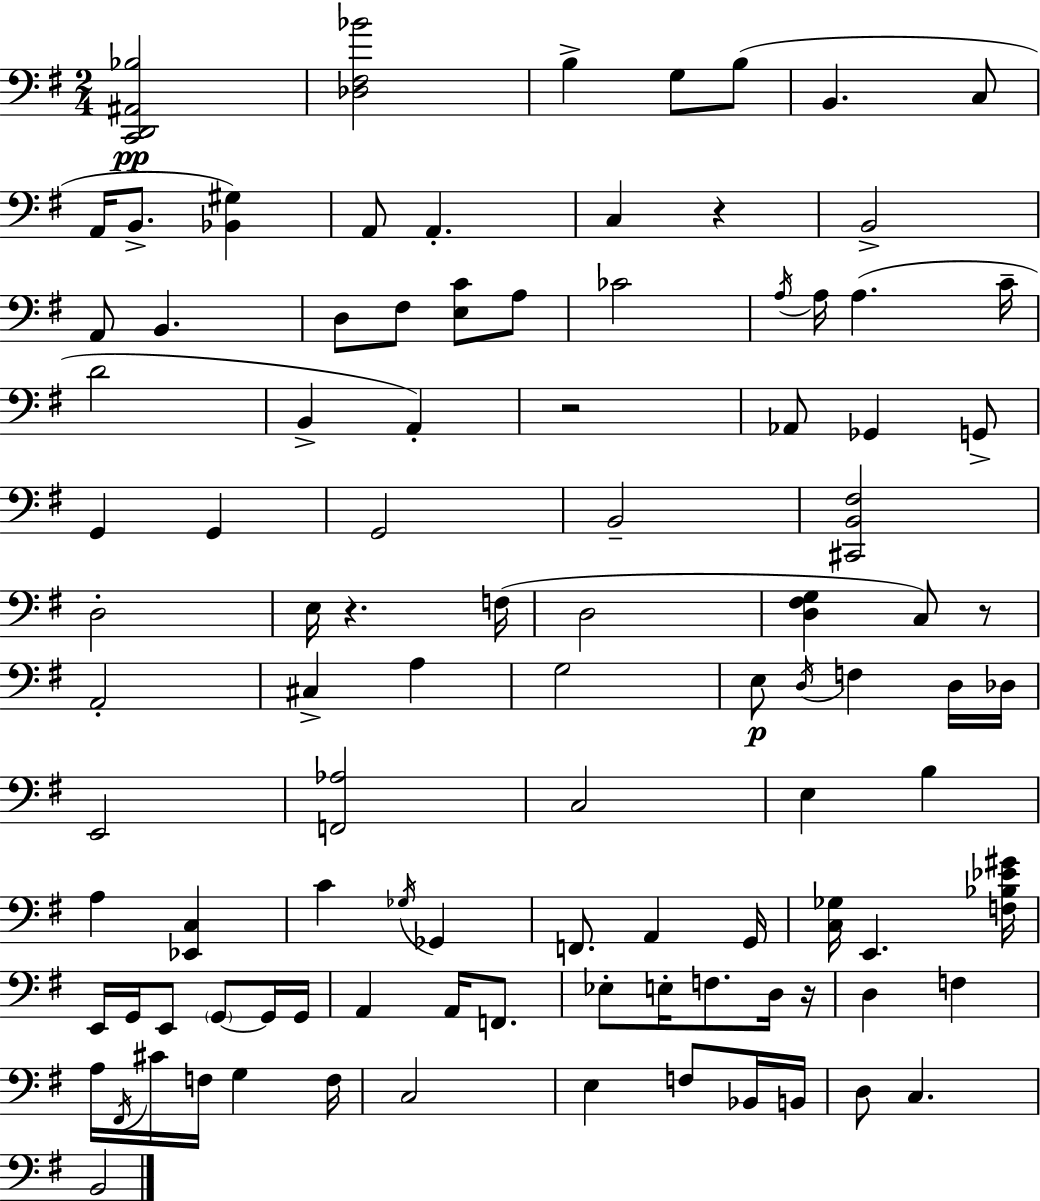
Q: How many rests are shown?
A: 5